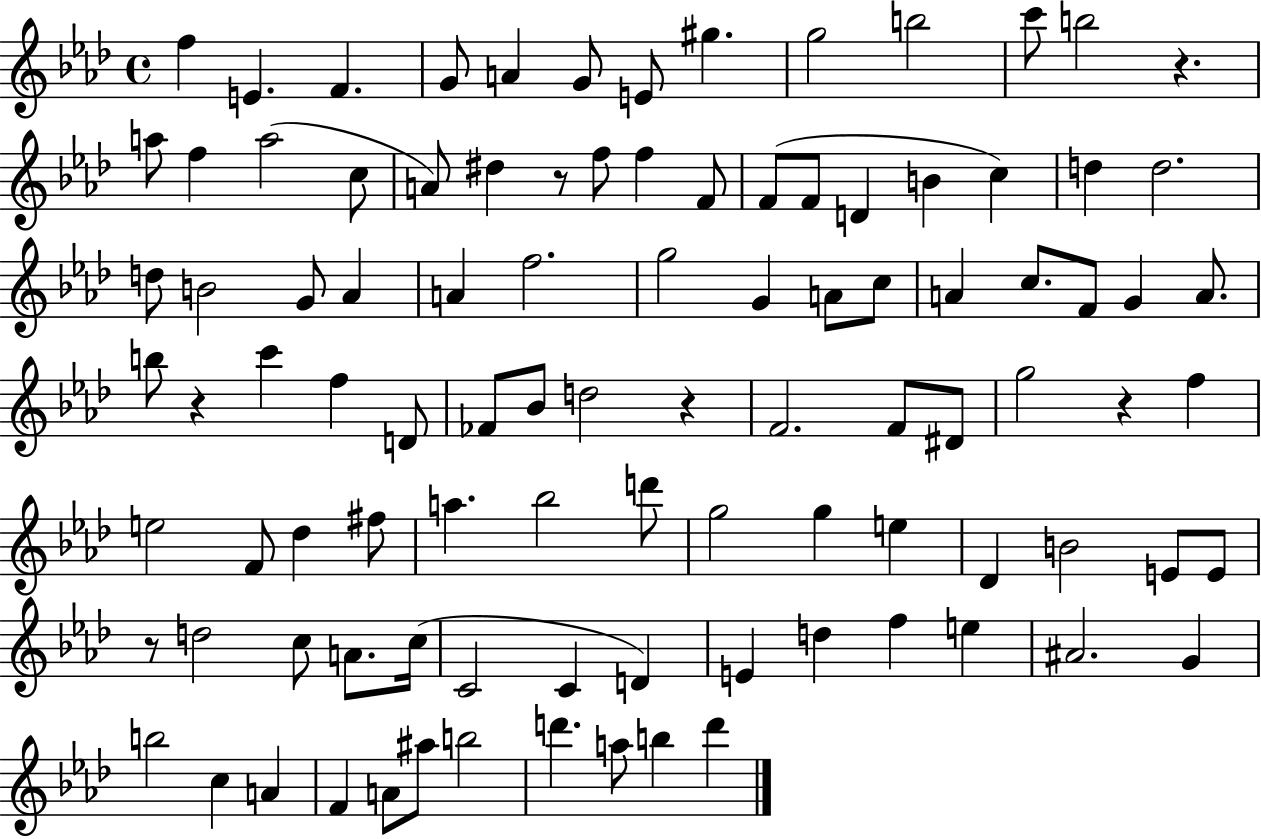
X:1
T:
M:C
L:1/8
K:Ab
f2 =E3 F3 | G =A2 G =E ^g3 | g4 =b4 | c' =b4 z3 |
=a f2 (=a4 c | =A) ^d2 z f f2 F | (F F =D2 =B2 c2) | =d2 =d6 |
=d =B4 G A2 | =A2 f6 | g4 G2 =A c | =A2 c3/2 F G2 =A3/2 |
=b z2 c'2 f2 =D | _F B =d4 z2 | F6 F ^D | g4 z2 f2 |
=e4 F d2 ^f | =a3 b4 =d' | g4 g2 =e2 | D2 =B4 =E =E |
z =d4 c =A3/2 (c/2 | C4 C2 =D2) | =E2 =d2 f2 =e2 | ^A6 G2 |
=b4 c2 =A2 | F2 =A ^a =b4 | =d'3 =a =b2 =d'2 |]